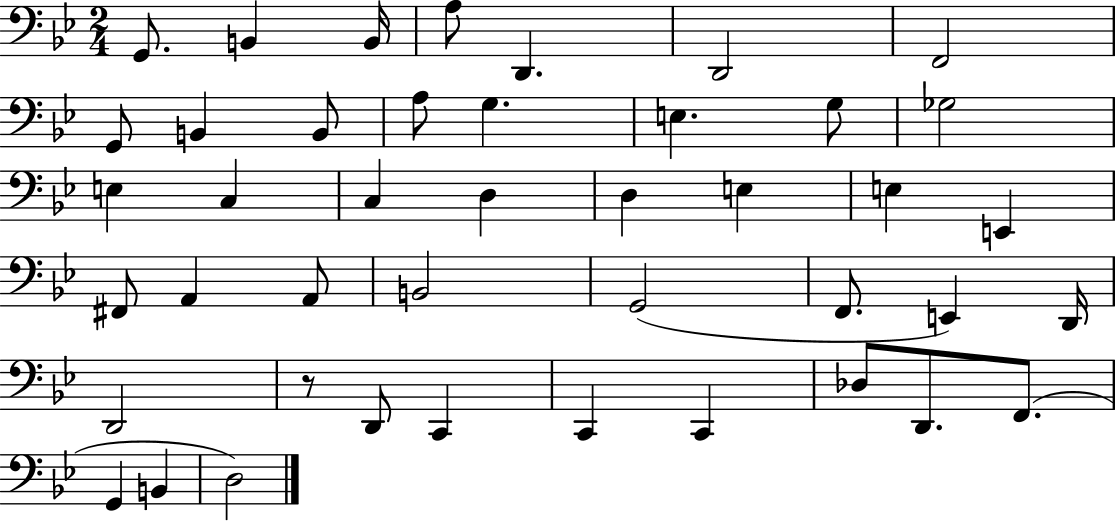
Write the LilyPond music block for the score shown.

{
  \clef bass
  \numericTimeSignature
  \time 2/4
  \key bes \major
  g,8. b,4 b,16 | a8 d,4. | d,2 | f,2 | \break g,8 b,4 b,8 | a8 g4. | e4. g8 | ges2 | \break e4 c4 | c4 d4 | d4 e4 | e4 e,4 | \break fis,8 a,4 a,8 | b,2 | g,2( | f,8. e,4) d,16 | \break d,2 | r8 d,8 c,4 | c,4 c,4 | des8 d,8. f,8.( | \break g,4 b,4 | d2) | \bar "|."
}